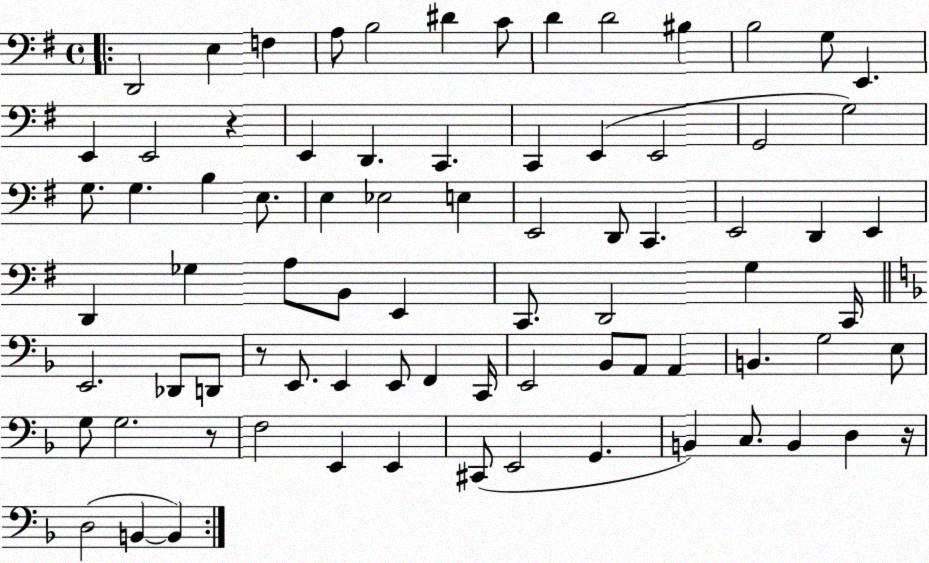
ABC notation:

X:1
T:
M:C
L:1/8
K:G clef=bass
|: D,,4 E,2 =F,2 | A, B,4 ^D2 C | D2 D4 ^B,2 | B,4 G, E,,3 |
E,,2 E,,4 z2 | E,,2 D,,3 C,,3 | C,,2 (E,,2 E,,4 | G,,4 G,4) |
G,3/2 G,3 B,2 E,3/2 | E,2 _E,4 =E,2 | E,,4 D,, C,,3 | E,,4 D,,2 E,,2 |
D,,2 _G,2 A, B,, E,,2 | C,,3/2 D,,4 G,2 C,,/2 ||
K:F clef=bass
E,,6 _D,, =D,, | z E,,3/2 E,,2 E,, F,,2 C,,/2 | E,,4 B,, A,, A,,2 | =B,,3 G,4 E, |
G, G,6 z | F,4 E,,2 E,,2 | (^C,, E,,4 G,,3 | =B,,2) C,3/2 =B,,2 D,2 z/2 |
(D,4 =B,,2- =B,,2) :|